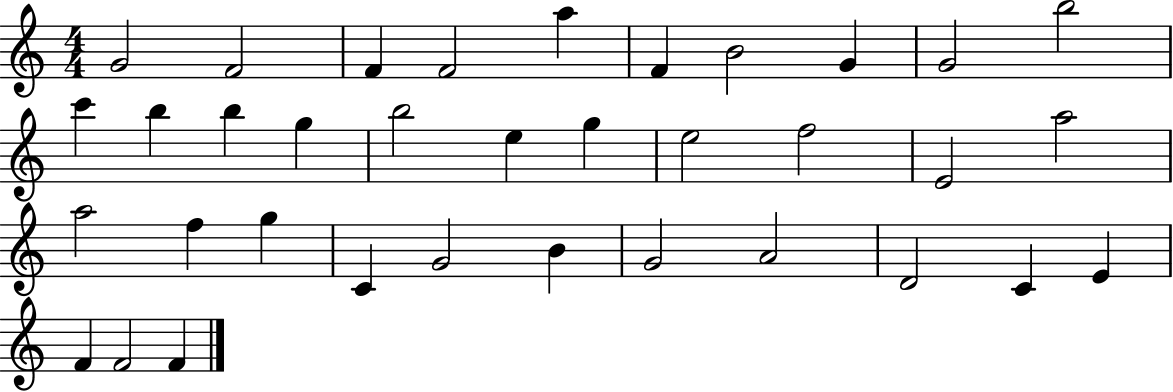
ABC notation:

X:1
T:
M:4/4
L:1/8
K:C
G4 F4 | F2 F4 a2 | F2 B4 G2 | G4 b4 |
c'2 b2 b2 g2 | b4 e2 g2 | e4 f4 | E4 a4 |
a4 f2 g2 | C2 G4 B2 | G4 A4 | D4 C2 E2 |
F2 F4 F2 |]